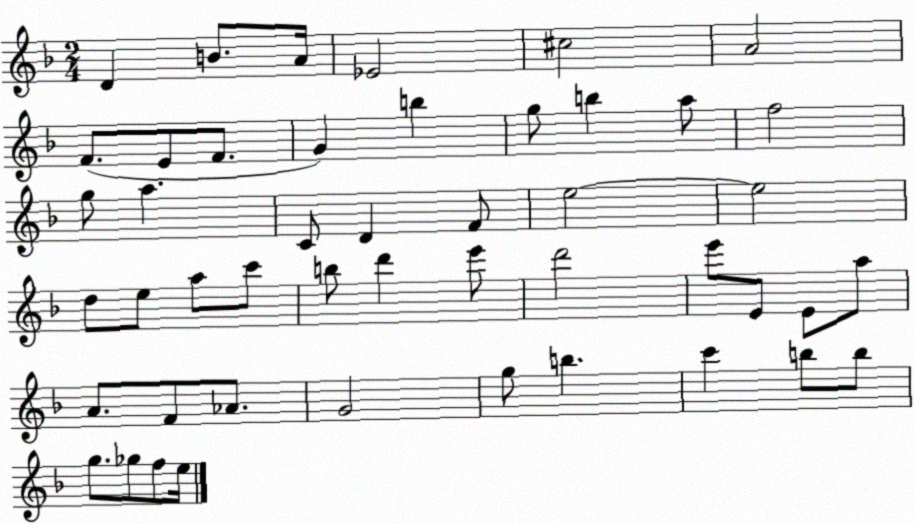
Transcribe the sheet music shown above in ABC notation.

X:1
T:
M:2/4
L:1/8
K:F
D2 =B3/2 A/2 | _E4 | ^c4 | A4 |
(F3/2 E F3/2 | G2) =b2 | g =b2 a | f4 |
g a3 | C D2 F | e4- | e4 |
d e a c' | =b d'2 e' | d'4 | e' E E a |
A3/2 F _A3/2 | G4 | g =b3 | c'2 =b =b |
g3/2 _g f e/2 |]